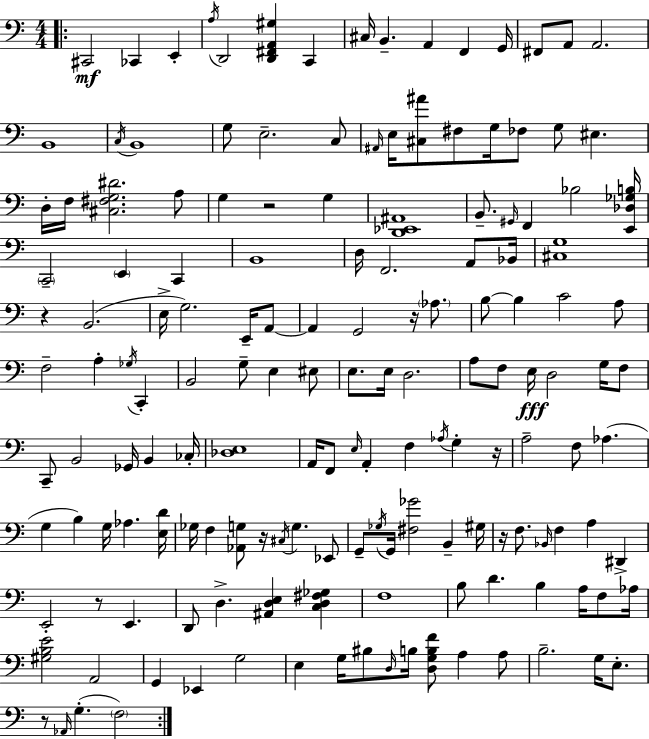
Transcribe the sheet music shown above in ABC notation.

X:1
T:
M:4/4
L:1/8
K:C clef=bass
|: !mf!^C,,4 _C,,2 .E,,2 | {/A,/2} D,,4 [D,,^F,,A,,^G,]2 C,,2 | ^C,/2 !tenuto!B,,3 A,,2 F,,2 G,,/2 | ^F,, A,, A,,6 |
B,,8 | {/C,/2} B,,8 | G, !tenuto!E,6 C, | {^A,,/2} E,/2 [^C,^A] ^F, G,/2 _F, G, ^E,3 |
.D,/2 F,/2 [^C,^F,G,^D]6 A, | G,2 z4 G,2 | [D,,_E,,^A,,]8 | !tenuto!B,,3/2 {^G,,/2} F,,2 _B,4 [E,,_D,_G,=B,]/2 |
!tenuto!C,,4 E,,2 C,,2 | B,,8 | D,/2 F,,6 A,, _B,,/2 | [^C,G,]8 |
z2 (B,,6 | !accent!E,/2 G,6) !tenuto!E,,/2 A,,- | A,,2 G,,4 z/2 _A,3/2 | B,- B,2 C4 A, |
!tenuto!F,4 .A,2 {/_G,/2} .C,,2 | B,,4 !tenuto!G, E,2 ^E, | E,3/2 E,/2 D,6 | A, F, !fff!E,/2 D,4 G,/2 F, |
!tenuto!C,, B,,4 _G,,/2 B,,2 ._C,/2 | [_D,E,]8 | A,,/2 F,, {E,/2} .A,,2 F,2 {/_A,/2} .G,2 z/2 | !tenuto!A,4 F, (_A,3 |
G,2 B,2) G,/2 _A,3 [E,D]/2 | _G,/2 F,2 [_A,,=G,] z/2 {/^C,/2} =G,3 _E,, | !tenuto!G,, {/_G,/2} =G,,/2 [^F,_G]4 !tenuto!B,,2 ^G,/2 | z/2 F,3/2 {_B,,/2} F,2 A,2 !accent!^D,,2 |
.E,,4 z E,,3 | D,, !accent!D,3 [^A,,D,E,]2 [C,D,^F,_G,]2 | F,8 | B, D3 B,2 A,/2 F, _A,/2 |
[^G,B,E]4 A,,4 | G,,2 _E,,2 G,4 | E,2 G,/2 ^B, {D,/2} =B,/2 [D,G,=B,F] A,2 A, | !tenuto!B,6 G,/2 .E,3/2 |
z {_A,,/2} (.G,3 F,4) :|